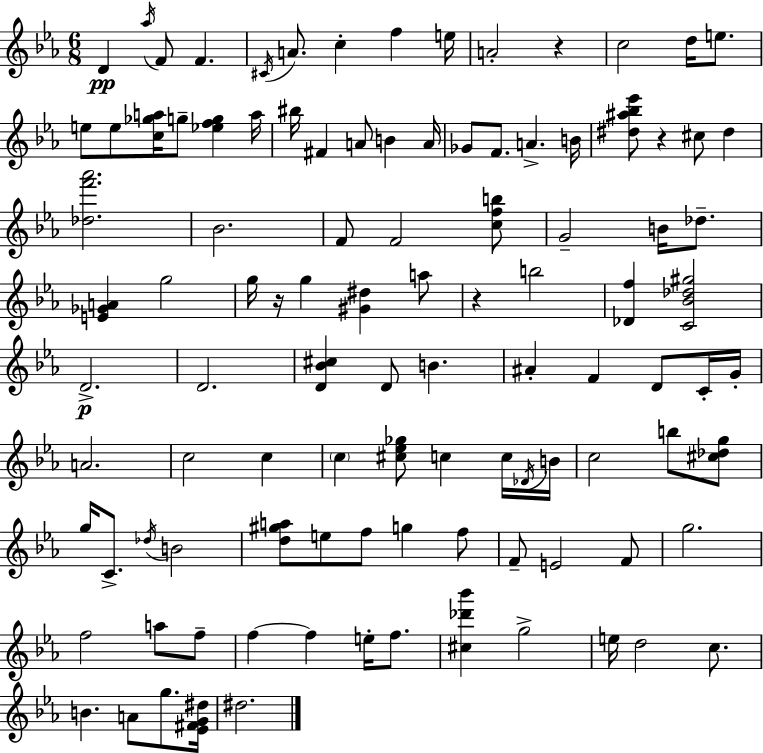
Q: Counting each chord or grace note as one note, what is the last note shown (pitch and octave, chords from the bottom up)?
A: D#5